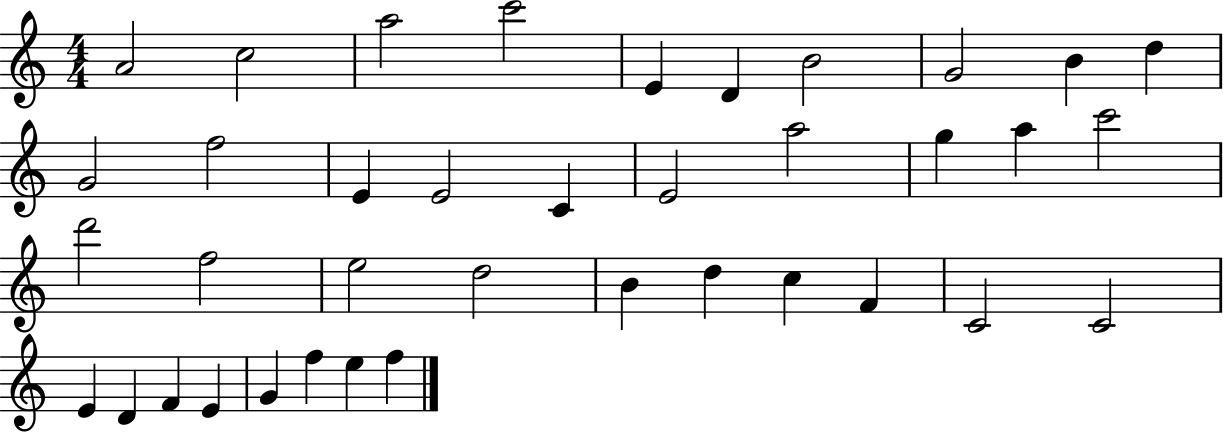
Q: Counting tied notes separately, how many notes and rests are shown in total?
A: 38